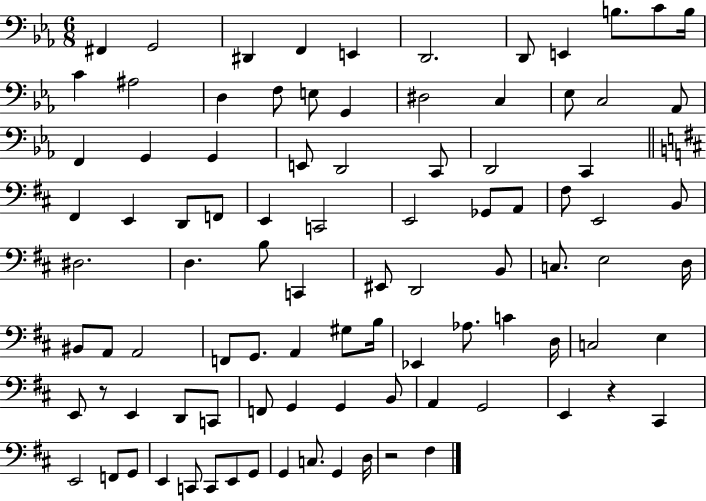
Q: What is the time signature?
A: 6/8